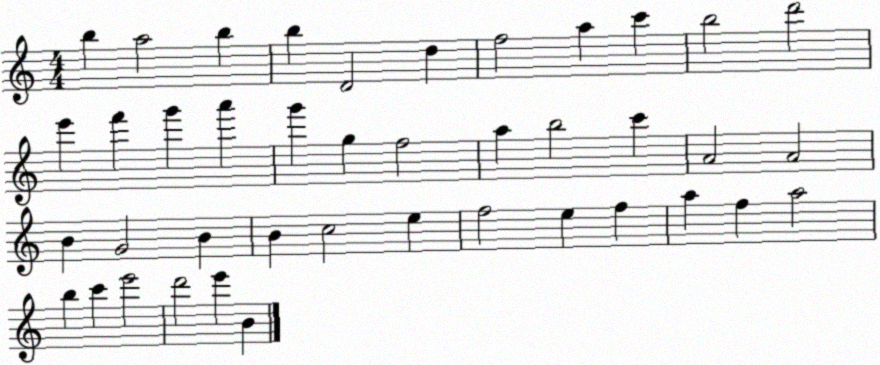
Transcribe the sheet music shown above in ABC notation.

X:1
T:
M:4/4
L:1/8
K:C
b2 a4 b2 | b2 D4 d2 | f4 a2 c'2 | b4 d'4 |
e'2 f'2 g'2 a'2 | g'2 g2 f4 | a2 b4 c'2 | A4 A4 |
B2 G4 B2 | B2 c4 e2 | f4 e2 f2 | a2 f2 a4 |
b2 c'2 e'4 | d'4 e'2 B2 |]